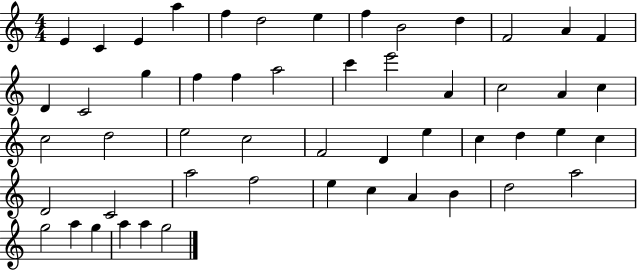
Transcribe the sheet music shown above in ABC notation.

X:1
T:
M:4/4
L:1/8
K:C
E2 C2 E2 a2 | f2 d4 e2 | f2 B4 d2 | F4 A2 F2 |
D2 C4 g2 | f2 f2 a4 | c'2 e'4 A2 | c4 A2 c2 |
c4 d4 | e4 c4 | F4 D2 e2 | c2 d2 e2 c2 |
D4 C4 | a4 f4 | e2 c2 A2 B2 | d4 a4 |
g4 a2 g2 | a2 a2 g4 |]